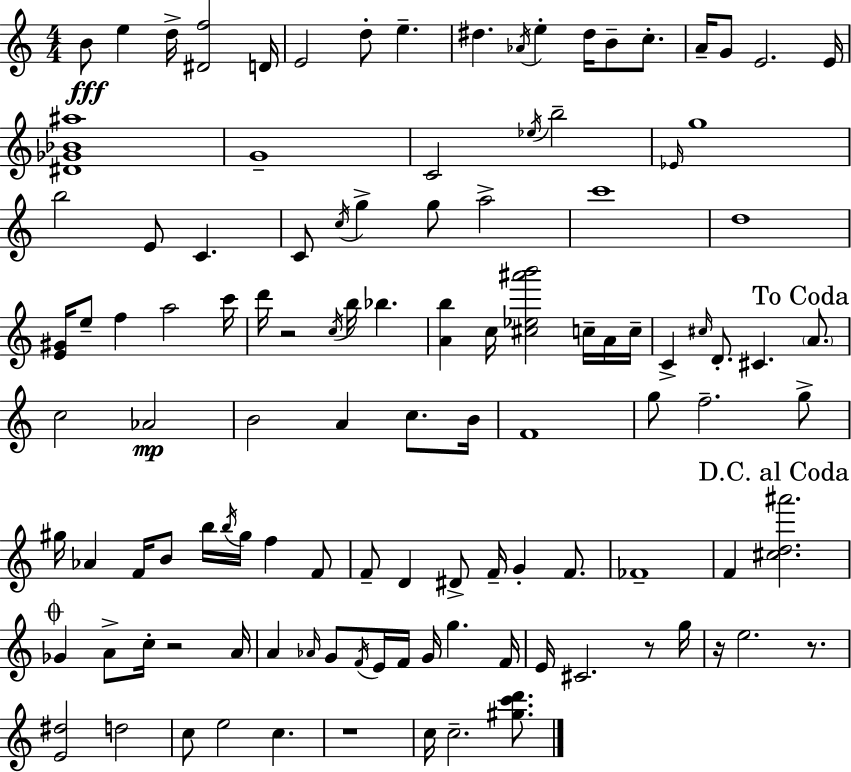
X:1
T:
M:4/4
L:1/8
K:Am
!fff!B e2 !accent!d/2 [^Df]4 =D/2 | E4 .d !tenuto!e3 | ^d3 {/_A/2} .e2 ^d/2 !tenuto!B .c3/2 | !tenuto!A/2 G E6 E/2 |
[^D_G_B^a]8 | !tenuto!G8 | C4 {/_e/2} !tenuto!b4 | {_E/2} g8 |
b4 E C3 | C {/c/2} !accent!g2 g !accent!a4 | c'8 | d8 |
[E^G]/2 !tenuto!e f2 a4 c'/2 | d'/2 z4 {/c/2} b/2 _b3 | [Ab]2 c/2 [^c_e^a'b']4 !tenuto!=c/2 =A/2 !tenuto!=c/2 | !accent!C2 {^c/2} .D3/2 ^C3 A3/2 "^To Coda"|
c4 !mp!_A4 | B4 A2 c3/2 B/2 | F8 | g !tenuto!f6 !accent!g |
^g/2 _A2 F/2 B b/2 {/b/2} ^g/2 f2 F | !tenuto!F D2 !accent!^D !tenuto!F/2 .G2 F3/2 | !tenuto!_F8 | F2 [^cd^a']6 "^D.C. al Coda"|
!coda!_G2 !accent!A .c/2 z4 A/2 | A2 {_A/2} G {/F/2} E/2 F/2 G/2 g3 F/2 | E/2 ^C6 z g/2 | z/2 e6 z3/2 |
[E^d]4 =d4 | c e4 c3 | z8 | c/2 !tenuto!c6 [^gc'd']3/2 |]